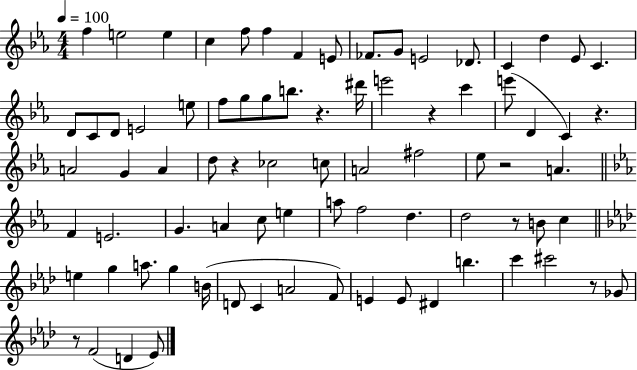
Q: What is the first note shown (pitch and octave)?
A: F5